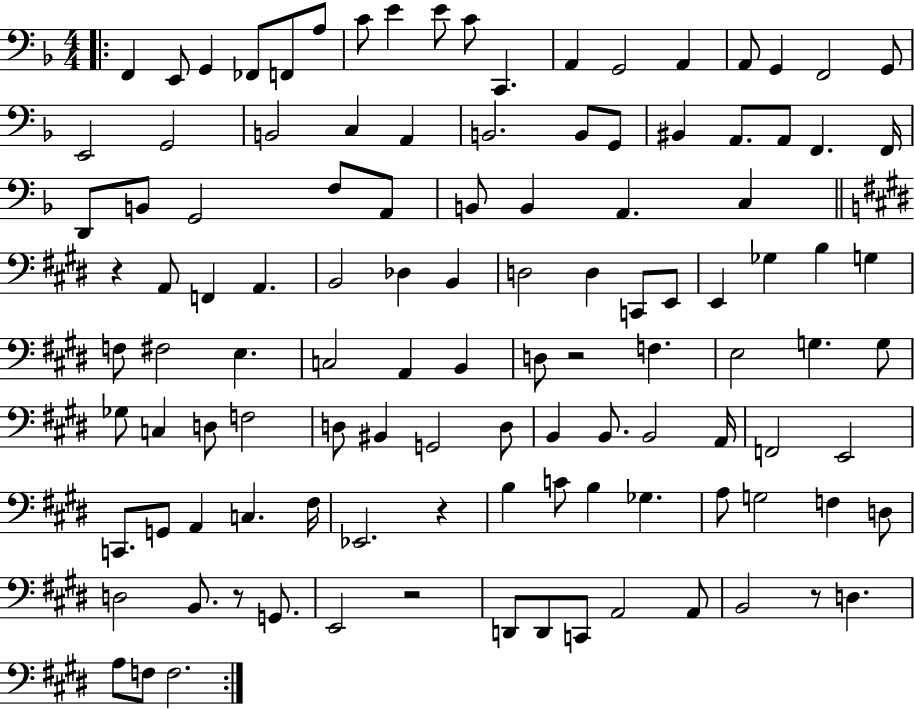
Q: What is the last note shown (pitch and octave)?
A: F3